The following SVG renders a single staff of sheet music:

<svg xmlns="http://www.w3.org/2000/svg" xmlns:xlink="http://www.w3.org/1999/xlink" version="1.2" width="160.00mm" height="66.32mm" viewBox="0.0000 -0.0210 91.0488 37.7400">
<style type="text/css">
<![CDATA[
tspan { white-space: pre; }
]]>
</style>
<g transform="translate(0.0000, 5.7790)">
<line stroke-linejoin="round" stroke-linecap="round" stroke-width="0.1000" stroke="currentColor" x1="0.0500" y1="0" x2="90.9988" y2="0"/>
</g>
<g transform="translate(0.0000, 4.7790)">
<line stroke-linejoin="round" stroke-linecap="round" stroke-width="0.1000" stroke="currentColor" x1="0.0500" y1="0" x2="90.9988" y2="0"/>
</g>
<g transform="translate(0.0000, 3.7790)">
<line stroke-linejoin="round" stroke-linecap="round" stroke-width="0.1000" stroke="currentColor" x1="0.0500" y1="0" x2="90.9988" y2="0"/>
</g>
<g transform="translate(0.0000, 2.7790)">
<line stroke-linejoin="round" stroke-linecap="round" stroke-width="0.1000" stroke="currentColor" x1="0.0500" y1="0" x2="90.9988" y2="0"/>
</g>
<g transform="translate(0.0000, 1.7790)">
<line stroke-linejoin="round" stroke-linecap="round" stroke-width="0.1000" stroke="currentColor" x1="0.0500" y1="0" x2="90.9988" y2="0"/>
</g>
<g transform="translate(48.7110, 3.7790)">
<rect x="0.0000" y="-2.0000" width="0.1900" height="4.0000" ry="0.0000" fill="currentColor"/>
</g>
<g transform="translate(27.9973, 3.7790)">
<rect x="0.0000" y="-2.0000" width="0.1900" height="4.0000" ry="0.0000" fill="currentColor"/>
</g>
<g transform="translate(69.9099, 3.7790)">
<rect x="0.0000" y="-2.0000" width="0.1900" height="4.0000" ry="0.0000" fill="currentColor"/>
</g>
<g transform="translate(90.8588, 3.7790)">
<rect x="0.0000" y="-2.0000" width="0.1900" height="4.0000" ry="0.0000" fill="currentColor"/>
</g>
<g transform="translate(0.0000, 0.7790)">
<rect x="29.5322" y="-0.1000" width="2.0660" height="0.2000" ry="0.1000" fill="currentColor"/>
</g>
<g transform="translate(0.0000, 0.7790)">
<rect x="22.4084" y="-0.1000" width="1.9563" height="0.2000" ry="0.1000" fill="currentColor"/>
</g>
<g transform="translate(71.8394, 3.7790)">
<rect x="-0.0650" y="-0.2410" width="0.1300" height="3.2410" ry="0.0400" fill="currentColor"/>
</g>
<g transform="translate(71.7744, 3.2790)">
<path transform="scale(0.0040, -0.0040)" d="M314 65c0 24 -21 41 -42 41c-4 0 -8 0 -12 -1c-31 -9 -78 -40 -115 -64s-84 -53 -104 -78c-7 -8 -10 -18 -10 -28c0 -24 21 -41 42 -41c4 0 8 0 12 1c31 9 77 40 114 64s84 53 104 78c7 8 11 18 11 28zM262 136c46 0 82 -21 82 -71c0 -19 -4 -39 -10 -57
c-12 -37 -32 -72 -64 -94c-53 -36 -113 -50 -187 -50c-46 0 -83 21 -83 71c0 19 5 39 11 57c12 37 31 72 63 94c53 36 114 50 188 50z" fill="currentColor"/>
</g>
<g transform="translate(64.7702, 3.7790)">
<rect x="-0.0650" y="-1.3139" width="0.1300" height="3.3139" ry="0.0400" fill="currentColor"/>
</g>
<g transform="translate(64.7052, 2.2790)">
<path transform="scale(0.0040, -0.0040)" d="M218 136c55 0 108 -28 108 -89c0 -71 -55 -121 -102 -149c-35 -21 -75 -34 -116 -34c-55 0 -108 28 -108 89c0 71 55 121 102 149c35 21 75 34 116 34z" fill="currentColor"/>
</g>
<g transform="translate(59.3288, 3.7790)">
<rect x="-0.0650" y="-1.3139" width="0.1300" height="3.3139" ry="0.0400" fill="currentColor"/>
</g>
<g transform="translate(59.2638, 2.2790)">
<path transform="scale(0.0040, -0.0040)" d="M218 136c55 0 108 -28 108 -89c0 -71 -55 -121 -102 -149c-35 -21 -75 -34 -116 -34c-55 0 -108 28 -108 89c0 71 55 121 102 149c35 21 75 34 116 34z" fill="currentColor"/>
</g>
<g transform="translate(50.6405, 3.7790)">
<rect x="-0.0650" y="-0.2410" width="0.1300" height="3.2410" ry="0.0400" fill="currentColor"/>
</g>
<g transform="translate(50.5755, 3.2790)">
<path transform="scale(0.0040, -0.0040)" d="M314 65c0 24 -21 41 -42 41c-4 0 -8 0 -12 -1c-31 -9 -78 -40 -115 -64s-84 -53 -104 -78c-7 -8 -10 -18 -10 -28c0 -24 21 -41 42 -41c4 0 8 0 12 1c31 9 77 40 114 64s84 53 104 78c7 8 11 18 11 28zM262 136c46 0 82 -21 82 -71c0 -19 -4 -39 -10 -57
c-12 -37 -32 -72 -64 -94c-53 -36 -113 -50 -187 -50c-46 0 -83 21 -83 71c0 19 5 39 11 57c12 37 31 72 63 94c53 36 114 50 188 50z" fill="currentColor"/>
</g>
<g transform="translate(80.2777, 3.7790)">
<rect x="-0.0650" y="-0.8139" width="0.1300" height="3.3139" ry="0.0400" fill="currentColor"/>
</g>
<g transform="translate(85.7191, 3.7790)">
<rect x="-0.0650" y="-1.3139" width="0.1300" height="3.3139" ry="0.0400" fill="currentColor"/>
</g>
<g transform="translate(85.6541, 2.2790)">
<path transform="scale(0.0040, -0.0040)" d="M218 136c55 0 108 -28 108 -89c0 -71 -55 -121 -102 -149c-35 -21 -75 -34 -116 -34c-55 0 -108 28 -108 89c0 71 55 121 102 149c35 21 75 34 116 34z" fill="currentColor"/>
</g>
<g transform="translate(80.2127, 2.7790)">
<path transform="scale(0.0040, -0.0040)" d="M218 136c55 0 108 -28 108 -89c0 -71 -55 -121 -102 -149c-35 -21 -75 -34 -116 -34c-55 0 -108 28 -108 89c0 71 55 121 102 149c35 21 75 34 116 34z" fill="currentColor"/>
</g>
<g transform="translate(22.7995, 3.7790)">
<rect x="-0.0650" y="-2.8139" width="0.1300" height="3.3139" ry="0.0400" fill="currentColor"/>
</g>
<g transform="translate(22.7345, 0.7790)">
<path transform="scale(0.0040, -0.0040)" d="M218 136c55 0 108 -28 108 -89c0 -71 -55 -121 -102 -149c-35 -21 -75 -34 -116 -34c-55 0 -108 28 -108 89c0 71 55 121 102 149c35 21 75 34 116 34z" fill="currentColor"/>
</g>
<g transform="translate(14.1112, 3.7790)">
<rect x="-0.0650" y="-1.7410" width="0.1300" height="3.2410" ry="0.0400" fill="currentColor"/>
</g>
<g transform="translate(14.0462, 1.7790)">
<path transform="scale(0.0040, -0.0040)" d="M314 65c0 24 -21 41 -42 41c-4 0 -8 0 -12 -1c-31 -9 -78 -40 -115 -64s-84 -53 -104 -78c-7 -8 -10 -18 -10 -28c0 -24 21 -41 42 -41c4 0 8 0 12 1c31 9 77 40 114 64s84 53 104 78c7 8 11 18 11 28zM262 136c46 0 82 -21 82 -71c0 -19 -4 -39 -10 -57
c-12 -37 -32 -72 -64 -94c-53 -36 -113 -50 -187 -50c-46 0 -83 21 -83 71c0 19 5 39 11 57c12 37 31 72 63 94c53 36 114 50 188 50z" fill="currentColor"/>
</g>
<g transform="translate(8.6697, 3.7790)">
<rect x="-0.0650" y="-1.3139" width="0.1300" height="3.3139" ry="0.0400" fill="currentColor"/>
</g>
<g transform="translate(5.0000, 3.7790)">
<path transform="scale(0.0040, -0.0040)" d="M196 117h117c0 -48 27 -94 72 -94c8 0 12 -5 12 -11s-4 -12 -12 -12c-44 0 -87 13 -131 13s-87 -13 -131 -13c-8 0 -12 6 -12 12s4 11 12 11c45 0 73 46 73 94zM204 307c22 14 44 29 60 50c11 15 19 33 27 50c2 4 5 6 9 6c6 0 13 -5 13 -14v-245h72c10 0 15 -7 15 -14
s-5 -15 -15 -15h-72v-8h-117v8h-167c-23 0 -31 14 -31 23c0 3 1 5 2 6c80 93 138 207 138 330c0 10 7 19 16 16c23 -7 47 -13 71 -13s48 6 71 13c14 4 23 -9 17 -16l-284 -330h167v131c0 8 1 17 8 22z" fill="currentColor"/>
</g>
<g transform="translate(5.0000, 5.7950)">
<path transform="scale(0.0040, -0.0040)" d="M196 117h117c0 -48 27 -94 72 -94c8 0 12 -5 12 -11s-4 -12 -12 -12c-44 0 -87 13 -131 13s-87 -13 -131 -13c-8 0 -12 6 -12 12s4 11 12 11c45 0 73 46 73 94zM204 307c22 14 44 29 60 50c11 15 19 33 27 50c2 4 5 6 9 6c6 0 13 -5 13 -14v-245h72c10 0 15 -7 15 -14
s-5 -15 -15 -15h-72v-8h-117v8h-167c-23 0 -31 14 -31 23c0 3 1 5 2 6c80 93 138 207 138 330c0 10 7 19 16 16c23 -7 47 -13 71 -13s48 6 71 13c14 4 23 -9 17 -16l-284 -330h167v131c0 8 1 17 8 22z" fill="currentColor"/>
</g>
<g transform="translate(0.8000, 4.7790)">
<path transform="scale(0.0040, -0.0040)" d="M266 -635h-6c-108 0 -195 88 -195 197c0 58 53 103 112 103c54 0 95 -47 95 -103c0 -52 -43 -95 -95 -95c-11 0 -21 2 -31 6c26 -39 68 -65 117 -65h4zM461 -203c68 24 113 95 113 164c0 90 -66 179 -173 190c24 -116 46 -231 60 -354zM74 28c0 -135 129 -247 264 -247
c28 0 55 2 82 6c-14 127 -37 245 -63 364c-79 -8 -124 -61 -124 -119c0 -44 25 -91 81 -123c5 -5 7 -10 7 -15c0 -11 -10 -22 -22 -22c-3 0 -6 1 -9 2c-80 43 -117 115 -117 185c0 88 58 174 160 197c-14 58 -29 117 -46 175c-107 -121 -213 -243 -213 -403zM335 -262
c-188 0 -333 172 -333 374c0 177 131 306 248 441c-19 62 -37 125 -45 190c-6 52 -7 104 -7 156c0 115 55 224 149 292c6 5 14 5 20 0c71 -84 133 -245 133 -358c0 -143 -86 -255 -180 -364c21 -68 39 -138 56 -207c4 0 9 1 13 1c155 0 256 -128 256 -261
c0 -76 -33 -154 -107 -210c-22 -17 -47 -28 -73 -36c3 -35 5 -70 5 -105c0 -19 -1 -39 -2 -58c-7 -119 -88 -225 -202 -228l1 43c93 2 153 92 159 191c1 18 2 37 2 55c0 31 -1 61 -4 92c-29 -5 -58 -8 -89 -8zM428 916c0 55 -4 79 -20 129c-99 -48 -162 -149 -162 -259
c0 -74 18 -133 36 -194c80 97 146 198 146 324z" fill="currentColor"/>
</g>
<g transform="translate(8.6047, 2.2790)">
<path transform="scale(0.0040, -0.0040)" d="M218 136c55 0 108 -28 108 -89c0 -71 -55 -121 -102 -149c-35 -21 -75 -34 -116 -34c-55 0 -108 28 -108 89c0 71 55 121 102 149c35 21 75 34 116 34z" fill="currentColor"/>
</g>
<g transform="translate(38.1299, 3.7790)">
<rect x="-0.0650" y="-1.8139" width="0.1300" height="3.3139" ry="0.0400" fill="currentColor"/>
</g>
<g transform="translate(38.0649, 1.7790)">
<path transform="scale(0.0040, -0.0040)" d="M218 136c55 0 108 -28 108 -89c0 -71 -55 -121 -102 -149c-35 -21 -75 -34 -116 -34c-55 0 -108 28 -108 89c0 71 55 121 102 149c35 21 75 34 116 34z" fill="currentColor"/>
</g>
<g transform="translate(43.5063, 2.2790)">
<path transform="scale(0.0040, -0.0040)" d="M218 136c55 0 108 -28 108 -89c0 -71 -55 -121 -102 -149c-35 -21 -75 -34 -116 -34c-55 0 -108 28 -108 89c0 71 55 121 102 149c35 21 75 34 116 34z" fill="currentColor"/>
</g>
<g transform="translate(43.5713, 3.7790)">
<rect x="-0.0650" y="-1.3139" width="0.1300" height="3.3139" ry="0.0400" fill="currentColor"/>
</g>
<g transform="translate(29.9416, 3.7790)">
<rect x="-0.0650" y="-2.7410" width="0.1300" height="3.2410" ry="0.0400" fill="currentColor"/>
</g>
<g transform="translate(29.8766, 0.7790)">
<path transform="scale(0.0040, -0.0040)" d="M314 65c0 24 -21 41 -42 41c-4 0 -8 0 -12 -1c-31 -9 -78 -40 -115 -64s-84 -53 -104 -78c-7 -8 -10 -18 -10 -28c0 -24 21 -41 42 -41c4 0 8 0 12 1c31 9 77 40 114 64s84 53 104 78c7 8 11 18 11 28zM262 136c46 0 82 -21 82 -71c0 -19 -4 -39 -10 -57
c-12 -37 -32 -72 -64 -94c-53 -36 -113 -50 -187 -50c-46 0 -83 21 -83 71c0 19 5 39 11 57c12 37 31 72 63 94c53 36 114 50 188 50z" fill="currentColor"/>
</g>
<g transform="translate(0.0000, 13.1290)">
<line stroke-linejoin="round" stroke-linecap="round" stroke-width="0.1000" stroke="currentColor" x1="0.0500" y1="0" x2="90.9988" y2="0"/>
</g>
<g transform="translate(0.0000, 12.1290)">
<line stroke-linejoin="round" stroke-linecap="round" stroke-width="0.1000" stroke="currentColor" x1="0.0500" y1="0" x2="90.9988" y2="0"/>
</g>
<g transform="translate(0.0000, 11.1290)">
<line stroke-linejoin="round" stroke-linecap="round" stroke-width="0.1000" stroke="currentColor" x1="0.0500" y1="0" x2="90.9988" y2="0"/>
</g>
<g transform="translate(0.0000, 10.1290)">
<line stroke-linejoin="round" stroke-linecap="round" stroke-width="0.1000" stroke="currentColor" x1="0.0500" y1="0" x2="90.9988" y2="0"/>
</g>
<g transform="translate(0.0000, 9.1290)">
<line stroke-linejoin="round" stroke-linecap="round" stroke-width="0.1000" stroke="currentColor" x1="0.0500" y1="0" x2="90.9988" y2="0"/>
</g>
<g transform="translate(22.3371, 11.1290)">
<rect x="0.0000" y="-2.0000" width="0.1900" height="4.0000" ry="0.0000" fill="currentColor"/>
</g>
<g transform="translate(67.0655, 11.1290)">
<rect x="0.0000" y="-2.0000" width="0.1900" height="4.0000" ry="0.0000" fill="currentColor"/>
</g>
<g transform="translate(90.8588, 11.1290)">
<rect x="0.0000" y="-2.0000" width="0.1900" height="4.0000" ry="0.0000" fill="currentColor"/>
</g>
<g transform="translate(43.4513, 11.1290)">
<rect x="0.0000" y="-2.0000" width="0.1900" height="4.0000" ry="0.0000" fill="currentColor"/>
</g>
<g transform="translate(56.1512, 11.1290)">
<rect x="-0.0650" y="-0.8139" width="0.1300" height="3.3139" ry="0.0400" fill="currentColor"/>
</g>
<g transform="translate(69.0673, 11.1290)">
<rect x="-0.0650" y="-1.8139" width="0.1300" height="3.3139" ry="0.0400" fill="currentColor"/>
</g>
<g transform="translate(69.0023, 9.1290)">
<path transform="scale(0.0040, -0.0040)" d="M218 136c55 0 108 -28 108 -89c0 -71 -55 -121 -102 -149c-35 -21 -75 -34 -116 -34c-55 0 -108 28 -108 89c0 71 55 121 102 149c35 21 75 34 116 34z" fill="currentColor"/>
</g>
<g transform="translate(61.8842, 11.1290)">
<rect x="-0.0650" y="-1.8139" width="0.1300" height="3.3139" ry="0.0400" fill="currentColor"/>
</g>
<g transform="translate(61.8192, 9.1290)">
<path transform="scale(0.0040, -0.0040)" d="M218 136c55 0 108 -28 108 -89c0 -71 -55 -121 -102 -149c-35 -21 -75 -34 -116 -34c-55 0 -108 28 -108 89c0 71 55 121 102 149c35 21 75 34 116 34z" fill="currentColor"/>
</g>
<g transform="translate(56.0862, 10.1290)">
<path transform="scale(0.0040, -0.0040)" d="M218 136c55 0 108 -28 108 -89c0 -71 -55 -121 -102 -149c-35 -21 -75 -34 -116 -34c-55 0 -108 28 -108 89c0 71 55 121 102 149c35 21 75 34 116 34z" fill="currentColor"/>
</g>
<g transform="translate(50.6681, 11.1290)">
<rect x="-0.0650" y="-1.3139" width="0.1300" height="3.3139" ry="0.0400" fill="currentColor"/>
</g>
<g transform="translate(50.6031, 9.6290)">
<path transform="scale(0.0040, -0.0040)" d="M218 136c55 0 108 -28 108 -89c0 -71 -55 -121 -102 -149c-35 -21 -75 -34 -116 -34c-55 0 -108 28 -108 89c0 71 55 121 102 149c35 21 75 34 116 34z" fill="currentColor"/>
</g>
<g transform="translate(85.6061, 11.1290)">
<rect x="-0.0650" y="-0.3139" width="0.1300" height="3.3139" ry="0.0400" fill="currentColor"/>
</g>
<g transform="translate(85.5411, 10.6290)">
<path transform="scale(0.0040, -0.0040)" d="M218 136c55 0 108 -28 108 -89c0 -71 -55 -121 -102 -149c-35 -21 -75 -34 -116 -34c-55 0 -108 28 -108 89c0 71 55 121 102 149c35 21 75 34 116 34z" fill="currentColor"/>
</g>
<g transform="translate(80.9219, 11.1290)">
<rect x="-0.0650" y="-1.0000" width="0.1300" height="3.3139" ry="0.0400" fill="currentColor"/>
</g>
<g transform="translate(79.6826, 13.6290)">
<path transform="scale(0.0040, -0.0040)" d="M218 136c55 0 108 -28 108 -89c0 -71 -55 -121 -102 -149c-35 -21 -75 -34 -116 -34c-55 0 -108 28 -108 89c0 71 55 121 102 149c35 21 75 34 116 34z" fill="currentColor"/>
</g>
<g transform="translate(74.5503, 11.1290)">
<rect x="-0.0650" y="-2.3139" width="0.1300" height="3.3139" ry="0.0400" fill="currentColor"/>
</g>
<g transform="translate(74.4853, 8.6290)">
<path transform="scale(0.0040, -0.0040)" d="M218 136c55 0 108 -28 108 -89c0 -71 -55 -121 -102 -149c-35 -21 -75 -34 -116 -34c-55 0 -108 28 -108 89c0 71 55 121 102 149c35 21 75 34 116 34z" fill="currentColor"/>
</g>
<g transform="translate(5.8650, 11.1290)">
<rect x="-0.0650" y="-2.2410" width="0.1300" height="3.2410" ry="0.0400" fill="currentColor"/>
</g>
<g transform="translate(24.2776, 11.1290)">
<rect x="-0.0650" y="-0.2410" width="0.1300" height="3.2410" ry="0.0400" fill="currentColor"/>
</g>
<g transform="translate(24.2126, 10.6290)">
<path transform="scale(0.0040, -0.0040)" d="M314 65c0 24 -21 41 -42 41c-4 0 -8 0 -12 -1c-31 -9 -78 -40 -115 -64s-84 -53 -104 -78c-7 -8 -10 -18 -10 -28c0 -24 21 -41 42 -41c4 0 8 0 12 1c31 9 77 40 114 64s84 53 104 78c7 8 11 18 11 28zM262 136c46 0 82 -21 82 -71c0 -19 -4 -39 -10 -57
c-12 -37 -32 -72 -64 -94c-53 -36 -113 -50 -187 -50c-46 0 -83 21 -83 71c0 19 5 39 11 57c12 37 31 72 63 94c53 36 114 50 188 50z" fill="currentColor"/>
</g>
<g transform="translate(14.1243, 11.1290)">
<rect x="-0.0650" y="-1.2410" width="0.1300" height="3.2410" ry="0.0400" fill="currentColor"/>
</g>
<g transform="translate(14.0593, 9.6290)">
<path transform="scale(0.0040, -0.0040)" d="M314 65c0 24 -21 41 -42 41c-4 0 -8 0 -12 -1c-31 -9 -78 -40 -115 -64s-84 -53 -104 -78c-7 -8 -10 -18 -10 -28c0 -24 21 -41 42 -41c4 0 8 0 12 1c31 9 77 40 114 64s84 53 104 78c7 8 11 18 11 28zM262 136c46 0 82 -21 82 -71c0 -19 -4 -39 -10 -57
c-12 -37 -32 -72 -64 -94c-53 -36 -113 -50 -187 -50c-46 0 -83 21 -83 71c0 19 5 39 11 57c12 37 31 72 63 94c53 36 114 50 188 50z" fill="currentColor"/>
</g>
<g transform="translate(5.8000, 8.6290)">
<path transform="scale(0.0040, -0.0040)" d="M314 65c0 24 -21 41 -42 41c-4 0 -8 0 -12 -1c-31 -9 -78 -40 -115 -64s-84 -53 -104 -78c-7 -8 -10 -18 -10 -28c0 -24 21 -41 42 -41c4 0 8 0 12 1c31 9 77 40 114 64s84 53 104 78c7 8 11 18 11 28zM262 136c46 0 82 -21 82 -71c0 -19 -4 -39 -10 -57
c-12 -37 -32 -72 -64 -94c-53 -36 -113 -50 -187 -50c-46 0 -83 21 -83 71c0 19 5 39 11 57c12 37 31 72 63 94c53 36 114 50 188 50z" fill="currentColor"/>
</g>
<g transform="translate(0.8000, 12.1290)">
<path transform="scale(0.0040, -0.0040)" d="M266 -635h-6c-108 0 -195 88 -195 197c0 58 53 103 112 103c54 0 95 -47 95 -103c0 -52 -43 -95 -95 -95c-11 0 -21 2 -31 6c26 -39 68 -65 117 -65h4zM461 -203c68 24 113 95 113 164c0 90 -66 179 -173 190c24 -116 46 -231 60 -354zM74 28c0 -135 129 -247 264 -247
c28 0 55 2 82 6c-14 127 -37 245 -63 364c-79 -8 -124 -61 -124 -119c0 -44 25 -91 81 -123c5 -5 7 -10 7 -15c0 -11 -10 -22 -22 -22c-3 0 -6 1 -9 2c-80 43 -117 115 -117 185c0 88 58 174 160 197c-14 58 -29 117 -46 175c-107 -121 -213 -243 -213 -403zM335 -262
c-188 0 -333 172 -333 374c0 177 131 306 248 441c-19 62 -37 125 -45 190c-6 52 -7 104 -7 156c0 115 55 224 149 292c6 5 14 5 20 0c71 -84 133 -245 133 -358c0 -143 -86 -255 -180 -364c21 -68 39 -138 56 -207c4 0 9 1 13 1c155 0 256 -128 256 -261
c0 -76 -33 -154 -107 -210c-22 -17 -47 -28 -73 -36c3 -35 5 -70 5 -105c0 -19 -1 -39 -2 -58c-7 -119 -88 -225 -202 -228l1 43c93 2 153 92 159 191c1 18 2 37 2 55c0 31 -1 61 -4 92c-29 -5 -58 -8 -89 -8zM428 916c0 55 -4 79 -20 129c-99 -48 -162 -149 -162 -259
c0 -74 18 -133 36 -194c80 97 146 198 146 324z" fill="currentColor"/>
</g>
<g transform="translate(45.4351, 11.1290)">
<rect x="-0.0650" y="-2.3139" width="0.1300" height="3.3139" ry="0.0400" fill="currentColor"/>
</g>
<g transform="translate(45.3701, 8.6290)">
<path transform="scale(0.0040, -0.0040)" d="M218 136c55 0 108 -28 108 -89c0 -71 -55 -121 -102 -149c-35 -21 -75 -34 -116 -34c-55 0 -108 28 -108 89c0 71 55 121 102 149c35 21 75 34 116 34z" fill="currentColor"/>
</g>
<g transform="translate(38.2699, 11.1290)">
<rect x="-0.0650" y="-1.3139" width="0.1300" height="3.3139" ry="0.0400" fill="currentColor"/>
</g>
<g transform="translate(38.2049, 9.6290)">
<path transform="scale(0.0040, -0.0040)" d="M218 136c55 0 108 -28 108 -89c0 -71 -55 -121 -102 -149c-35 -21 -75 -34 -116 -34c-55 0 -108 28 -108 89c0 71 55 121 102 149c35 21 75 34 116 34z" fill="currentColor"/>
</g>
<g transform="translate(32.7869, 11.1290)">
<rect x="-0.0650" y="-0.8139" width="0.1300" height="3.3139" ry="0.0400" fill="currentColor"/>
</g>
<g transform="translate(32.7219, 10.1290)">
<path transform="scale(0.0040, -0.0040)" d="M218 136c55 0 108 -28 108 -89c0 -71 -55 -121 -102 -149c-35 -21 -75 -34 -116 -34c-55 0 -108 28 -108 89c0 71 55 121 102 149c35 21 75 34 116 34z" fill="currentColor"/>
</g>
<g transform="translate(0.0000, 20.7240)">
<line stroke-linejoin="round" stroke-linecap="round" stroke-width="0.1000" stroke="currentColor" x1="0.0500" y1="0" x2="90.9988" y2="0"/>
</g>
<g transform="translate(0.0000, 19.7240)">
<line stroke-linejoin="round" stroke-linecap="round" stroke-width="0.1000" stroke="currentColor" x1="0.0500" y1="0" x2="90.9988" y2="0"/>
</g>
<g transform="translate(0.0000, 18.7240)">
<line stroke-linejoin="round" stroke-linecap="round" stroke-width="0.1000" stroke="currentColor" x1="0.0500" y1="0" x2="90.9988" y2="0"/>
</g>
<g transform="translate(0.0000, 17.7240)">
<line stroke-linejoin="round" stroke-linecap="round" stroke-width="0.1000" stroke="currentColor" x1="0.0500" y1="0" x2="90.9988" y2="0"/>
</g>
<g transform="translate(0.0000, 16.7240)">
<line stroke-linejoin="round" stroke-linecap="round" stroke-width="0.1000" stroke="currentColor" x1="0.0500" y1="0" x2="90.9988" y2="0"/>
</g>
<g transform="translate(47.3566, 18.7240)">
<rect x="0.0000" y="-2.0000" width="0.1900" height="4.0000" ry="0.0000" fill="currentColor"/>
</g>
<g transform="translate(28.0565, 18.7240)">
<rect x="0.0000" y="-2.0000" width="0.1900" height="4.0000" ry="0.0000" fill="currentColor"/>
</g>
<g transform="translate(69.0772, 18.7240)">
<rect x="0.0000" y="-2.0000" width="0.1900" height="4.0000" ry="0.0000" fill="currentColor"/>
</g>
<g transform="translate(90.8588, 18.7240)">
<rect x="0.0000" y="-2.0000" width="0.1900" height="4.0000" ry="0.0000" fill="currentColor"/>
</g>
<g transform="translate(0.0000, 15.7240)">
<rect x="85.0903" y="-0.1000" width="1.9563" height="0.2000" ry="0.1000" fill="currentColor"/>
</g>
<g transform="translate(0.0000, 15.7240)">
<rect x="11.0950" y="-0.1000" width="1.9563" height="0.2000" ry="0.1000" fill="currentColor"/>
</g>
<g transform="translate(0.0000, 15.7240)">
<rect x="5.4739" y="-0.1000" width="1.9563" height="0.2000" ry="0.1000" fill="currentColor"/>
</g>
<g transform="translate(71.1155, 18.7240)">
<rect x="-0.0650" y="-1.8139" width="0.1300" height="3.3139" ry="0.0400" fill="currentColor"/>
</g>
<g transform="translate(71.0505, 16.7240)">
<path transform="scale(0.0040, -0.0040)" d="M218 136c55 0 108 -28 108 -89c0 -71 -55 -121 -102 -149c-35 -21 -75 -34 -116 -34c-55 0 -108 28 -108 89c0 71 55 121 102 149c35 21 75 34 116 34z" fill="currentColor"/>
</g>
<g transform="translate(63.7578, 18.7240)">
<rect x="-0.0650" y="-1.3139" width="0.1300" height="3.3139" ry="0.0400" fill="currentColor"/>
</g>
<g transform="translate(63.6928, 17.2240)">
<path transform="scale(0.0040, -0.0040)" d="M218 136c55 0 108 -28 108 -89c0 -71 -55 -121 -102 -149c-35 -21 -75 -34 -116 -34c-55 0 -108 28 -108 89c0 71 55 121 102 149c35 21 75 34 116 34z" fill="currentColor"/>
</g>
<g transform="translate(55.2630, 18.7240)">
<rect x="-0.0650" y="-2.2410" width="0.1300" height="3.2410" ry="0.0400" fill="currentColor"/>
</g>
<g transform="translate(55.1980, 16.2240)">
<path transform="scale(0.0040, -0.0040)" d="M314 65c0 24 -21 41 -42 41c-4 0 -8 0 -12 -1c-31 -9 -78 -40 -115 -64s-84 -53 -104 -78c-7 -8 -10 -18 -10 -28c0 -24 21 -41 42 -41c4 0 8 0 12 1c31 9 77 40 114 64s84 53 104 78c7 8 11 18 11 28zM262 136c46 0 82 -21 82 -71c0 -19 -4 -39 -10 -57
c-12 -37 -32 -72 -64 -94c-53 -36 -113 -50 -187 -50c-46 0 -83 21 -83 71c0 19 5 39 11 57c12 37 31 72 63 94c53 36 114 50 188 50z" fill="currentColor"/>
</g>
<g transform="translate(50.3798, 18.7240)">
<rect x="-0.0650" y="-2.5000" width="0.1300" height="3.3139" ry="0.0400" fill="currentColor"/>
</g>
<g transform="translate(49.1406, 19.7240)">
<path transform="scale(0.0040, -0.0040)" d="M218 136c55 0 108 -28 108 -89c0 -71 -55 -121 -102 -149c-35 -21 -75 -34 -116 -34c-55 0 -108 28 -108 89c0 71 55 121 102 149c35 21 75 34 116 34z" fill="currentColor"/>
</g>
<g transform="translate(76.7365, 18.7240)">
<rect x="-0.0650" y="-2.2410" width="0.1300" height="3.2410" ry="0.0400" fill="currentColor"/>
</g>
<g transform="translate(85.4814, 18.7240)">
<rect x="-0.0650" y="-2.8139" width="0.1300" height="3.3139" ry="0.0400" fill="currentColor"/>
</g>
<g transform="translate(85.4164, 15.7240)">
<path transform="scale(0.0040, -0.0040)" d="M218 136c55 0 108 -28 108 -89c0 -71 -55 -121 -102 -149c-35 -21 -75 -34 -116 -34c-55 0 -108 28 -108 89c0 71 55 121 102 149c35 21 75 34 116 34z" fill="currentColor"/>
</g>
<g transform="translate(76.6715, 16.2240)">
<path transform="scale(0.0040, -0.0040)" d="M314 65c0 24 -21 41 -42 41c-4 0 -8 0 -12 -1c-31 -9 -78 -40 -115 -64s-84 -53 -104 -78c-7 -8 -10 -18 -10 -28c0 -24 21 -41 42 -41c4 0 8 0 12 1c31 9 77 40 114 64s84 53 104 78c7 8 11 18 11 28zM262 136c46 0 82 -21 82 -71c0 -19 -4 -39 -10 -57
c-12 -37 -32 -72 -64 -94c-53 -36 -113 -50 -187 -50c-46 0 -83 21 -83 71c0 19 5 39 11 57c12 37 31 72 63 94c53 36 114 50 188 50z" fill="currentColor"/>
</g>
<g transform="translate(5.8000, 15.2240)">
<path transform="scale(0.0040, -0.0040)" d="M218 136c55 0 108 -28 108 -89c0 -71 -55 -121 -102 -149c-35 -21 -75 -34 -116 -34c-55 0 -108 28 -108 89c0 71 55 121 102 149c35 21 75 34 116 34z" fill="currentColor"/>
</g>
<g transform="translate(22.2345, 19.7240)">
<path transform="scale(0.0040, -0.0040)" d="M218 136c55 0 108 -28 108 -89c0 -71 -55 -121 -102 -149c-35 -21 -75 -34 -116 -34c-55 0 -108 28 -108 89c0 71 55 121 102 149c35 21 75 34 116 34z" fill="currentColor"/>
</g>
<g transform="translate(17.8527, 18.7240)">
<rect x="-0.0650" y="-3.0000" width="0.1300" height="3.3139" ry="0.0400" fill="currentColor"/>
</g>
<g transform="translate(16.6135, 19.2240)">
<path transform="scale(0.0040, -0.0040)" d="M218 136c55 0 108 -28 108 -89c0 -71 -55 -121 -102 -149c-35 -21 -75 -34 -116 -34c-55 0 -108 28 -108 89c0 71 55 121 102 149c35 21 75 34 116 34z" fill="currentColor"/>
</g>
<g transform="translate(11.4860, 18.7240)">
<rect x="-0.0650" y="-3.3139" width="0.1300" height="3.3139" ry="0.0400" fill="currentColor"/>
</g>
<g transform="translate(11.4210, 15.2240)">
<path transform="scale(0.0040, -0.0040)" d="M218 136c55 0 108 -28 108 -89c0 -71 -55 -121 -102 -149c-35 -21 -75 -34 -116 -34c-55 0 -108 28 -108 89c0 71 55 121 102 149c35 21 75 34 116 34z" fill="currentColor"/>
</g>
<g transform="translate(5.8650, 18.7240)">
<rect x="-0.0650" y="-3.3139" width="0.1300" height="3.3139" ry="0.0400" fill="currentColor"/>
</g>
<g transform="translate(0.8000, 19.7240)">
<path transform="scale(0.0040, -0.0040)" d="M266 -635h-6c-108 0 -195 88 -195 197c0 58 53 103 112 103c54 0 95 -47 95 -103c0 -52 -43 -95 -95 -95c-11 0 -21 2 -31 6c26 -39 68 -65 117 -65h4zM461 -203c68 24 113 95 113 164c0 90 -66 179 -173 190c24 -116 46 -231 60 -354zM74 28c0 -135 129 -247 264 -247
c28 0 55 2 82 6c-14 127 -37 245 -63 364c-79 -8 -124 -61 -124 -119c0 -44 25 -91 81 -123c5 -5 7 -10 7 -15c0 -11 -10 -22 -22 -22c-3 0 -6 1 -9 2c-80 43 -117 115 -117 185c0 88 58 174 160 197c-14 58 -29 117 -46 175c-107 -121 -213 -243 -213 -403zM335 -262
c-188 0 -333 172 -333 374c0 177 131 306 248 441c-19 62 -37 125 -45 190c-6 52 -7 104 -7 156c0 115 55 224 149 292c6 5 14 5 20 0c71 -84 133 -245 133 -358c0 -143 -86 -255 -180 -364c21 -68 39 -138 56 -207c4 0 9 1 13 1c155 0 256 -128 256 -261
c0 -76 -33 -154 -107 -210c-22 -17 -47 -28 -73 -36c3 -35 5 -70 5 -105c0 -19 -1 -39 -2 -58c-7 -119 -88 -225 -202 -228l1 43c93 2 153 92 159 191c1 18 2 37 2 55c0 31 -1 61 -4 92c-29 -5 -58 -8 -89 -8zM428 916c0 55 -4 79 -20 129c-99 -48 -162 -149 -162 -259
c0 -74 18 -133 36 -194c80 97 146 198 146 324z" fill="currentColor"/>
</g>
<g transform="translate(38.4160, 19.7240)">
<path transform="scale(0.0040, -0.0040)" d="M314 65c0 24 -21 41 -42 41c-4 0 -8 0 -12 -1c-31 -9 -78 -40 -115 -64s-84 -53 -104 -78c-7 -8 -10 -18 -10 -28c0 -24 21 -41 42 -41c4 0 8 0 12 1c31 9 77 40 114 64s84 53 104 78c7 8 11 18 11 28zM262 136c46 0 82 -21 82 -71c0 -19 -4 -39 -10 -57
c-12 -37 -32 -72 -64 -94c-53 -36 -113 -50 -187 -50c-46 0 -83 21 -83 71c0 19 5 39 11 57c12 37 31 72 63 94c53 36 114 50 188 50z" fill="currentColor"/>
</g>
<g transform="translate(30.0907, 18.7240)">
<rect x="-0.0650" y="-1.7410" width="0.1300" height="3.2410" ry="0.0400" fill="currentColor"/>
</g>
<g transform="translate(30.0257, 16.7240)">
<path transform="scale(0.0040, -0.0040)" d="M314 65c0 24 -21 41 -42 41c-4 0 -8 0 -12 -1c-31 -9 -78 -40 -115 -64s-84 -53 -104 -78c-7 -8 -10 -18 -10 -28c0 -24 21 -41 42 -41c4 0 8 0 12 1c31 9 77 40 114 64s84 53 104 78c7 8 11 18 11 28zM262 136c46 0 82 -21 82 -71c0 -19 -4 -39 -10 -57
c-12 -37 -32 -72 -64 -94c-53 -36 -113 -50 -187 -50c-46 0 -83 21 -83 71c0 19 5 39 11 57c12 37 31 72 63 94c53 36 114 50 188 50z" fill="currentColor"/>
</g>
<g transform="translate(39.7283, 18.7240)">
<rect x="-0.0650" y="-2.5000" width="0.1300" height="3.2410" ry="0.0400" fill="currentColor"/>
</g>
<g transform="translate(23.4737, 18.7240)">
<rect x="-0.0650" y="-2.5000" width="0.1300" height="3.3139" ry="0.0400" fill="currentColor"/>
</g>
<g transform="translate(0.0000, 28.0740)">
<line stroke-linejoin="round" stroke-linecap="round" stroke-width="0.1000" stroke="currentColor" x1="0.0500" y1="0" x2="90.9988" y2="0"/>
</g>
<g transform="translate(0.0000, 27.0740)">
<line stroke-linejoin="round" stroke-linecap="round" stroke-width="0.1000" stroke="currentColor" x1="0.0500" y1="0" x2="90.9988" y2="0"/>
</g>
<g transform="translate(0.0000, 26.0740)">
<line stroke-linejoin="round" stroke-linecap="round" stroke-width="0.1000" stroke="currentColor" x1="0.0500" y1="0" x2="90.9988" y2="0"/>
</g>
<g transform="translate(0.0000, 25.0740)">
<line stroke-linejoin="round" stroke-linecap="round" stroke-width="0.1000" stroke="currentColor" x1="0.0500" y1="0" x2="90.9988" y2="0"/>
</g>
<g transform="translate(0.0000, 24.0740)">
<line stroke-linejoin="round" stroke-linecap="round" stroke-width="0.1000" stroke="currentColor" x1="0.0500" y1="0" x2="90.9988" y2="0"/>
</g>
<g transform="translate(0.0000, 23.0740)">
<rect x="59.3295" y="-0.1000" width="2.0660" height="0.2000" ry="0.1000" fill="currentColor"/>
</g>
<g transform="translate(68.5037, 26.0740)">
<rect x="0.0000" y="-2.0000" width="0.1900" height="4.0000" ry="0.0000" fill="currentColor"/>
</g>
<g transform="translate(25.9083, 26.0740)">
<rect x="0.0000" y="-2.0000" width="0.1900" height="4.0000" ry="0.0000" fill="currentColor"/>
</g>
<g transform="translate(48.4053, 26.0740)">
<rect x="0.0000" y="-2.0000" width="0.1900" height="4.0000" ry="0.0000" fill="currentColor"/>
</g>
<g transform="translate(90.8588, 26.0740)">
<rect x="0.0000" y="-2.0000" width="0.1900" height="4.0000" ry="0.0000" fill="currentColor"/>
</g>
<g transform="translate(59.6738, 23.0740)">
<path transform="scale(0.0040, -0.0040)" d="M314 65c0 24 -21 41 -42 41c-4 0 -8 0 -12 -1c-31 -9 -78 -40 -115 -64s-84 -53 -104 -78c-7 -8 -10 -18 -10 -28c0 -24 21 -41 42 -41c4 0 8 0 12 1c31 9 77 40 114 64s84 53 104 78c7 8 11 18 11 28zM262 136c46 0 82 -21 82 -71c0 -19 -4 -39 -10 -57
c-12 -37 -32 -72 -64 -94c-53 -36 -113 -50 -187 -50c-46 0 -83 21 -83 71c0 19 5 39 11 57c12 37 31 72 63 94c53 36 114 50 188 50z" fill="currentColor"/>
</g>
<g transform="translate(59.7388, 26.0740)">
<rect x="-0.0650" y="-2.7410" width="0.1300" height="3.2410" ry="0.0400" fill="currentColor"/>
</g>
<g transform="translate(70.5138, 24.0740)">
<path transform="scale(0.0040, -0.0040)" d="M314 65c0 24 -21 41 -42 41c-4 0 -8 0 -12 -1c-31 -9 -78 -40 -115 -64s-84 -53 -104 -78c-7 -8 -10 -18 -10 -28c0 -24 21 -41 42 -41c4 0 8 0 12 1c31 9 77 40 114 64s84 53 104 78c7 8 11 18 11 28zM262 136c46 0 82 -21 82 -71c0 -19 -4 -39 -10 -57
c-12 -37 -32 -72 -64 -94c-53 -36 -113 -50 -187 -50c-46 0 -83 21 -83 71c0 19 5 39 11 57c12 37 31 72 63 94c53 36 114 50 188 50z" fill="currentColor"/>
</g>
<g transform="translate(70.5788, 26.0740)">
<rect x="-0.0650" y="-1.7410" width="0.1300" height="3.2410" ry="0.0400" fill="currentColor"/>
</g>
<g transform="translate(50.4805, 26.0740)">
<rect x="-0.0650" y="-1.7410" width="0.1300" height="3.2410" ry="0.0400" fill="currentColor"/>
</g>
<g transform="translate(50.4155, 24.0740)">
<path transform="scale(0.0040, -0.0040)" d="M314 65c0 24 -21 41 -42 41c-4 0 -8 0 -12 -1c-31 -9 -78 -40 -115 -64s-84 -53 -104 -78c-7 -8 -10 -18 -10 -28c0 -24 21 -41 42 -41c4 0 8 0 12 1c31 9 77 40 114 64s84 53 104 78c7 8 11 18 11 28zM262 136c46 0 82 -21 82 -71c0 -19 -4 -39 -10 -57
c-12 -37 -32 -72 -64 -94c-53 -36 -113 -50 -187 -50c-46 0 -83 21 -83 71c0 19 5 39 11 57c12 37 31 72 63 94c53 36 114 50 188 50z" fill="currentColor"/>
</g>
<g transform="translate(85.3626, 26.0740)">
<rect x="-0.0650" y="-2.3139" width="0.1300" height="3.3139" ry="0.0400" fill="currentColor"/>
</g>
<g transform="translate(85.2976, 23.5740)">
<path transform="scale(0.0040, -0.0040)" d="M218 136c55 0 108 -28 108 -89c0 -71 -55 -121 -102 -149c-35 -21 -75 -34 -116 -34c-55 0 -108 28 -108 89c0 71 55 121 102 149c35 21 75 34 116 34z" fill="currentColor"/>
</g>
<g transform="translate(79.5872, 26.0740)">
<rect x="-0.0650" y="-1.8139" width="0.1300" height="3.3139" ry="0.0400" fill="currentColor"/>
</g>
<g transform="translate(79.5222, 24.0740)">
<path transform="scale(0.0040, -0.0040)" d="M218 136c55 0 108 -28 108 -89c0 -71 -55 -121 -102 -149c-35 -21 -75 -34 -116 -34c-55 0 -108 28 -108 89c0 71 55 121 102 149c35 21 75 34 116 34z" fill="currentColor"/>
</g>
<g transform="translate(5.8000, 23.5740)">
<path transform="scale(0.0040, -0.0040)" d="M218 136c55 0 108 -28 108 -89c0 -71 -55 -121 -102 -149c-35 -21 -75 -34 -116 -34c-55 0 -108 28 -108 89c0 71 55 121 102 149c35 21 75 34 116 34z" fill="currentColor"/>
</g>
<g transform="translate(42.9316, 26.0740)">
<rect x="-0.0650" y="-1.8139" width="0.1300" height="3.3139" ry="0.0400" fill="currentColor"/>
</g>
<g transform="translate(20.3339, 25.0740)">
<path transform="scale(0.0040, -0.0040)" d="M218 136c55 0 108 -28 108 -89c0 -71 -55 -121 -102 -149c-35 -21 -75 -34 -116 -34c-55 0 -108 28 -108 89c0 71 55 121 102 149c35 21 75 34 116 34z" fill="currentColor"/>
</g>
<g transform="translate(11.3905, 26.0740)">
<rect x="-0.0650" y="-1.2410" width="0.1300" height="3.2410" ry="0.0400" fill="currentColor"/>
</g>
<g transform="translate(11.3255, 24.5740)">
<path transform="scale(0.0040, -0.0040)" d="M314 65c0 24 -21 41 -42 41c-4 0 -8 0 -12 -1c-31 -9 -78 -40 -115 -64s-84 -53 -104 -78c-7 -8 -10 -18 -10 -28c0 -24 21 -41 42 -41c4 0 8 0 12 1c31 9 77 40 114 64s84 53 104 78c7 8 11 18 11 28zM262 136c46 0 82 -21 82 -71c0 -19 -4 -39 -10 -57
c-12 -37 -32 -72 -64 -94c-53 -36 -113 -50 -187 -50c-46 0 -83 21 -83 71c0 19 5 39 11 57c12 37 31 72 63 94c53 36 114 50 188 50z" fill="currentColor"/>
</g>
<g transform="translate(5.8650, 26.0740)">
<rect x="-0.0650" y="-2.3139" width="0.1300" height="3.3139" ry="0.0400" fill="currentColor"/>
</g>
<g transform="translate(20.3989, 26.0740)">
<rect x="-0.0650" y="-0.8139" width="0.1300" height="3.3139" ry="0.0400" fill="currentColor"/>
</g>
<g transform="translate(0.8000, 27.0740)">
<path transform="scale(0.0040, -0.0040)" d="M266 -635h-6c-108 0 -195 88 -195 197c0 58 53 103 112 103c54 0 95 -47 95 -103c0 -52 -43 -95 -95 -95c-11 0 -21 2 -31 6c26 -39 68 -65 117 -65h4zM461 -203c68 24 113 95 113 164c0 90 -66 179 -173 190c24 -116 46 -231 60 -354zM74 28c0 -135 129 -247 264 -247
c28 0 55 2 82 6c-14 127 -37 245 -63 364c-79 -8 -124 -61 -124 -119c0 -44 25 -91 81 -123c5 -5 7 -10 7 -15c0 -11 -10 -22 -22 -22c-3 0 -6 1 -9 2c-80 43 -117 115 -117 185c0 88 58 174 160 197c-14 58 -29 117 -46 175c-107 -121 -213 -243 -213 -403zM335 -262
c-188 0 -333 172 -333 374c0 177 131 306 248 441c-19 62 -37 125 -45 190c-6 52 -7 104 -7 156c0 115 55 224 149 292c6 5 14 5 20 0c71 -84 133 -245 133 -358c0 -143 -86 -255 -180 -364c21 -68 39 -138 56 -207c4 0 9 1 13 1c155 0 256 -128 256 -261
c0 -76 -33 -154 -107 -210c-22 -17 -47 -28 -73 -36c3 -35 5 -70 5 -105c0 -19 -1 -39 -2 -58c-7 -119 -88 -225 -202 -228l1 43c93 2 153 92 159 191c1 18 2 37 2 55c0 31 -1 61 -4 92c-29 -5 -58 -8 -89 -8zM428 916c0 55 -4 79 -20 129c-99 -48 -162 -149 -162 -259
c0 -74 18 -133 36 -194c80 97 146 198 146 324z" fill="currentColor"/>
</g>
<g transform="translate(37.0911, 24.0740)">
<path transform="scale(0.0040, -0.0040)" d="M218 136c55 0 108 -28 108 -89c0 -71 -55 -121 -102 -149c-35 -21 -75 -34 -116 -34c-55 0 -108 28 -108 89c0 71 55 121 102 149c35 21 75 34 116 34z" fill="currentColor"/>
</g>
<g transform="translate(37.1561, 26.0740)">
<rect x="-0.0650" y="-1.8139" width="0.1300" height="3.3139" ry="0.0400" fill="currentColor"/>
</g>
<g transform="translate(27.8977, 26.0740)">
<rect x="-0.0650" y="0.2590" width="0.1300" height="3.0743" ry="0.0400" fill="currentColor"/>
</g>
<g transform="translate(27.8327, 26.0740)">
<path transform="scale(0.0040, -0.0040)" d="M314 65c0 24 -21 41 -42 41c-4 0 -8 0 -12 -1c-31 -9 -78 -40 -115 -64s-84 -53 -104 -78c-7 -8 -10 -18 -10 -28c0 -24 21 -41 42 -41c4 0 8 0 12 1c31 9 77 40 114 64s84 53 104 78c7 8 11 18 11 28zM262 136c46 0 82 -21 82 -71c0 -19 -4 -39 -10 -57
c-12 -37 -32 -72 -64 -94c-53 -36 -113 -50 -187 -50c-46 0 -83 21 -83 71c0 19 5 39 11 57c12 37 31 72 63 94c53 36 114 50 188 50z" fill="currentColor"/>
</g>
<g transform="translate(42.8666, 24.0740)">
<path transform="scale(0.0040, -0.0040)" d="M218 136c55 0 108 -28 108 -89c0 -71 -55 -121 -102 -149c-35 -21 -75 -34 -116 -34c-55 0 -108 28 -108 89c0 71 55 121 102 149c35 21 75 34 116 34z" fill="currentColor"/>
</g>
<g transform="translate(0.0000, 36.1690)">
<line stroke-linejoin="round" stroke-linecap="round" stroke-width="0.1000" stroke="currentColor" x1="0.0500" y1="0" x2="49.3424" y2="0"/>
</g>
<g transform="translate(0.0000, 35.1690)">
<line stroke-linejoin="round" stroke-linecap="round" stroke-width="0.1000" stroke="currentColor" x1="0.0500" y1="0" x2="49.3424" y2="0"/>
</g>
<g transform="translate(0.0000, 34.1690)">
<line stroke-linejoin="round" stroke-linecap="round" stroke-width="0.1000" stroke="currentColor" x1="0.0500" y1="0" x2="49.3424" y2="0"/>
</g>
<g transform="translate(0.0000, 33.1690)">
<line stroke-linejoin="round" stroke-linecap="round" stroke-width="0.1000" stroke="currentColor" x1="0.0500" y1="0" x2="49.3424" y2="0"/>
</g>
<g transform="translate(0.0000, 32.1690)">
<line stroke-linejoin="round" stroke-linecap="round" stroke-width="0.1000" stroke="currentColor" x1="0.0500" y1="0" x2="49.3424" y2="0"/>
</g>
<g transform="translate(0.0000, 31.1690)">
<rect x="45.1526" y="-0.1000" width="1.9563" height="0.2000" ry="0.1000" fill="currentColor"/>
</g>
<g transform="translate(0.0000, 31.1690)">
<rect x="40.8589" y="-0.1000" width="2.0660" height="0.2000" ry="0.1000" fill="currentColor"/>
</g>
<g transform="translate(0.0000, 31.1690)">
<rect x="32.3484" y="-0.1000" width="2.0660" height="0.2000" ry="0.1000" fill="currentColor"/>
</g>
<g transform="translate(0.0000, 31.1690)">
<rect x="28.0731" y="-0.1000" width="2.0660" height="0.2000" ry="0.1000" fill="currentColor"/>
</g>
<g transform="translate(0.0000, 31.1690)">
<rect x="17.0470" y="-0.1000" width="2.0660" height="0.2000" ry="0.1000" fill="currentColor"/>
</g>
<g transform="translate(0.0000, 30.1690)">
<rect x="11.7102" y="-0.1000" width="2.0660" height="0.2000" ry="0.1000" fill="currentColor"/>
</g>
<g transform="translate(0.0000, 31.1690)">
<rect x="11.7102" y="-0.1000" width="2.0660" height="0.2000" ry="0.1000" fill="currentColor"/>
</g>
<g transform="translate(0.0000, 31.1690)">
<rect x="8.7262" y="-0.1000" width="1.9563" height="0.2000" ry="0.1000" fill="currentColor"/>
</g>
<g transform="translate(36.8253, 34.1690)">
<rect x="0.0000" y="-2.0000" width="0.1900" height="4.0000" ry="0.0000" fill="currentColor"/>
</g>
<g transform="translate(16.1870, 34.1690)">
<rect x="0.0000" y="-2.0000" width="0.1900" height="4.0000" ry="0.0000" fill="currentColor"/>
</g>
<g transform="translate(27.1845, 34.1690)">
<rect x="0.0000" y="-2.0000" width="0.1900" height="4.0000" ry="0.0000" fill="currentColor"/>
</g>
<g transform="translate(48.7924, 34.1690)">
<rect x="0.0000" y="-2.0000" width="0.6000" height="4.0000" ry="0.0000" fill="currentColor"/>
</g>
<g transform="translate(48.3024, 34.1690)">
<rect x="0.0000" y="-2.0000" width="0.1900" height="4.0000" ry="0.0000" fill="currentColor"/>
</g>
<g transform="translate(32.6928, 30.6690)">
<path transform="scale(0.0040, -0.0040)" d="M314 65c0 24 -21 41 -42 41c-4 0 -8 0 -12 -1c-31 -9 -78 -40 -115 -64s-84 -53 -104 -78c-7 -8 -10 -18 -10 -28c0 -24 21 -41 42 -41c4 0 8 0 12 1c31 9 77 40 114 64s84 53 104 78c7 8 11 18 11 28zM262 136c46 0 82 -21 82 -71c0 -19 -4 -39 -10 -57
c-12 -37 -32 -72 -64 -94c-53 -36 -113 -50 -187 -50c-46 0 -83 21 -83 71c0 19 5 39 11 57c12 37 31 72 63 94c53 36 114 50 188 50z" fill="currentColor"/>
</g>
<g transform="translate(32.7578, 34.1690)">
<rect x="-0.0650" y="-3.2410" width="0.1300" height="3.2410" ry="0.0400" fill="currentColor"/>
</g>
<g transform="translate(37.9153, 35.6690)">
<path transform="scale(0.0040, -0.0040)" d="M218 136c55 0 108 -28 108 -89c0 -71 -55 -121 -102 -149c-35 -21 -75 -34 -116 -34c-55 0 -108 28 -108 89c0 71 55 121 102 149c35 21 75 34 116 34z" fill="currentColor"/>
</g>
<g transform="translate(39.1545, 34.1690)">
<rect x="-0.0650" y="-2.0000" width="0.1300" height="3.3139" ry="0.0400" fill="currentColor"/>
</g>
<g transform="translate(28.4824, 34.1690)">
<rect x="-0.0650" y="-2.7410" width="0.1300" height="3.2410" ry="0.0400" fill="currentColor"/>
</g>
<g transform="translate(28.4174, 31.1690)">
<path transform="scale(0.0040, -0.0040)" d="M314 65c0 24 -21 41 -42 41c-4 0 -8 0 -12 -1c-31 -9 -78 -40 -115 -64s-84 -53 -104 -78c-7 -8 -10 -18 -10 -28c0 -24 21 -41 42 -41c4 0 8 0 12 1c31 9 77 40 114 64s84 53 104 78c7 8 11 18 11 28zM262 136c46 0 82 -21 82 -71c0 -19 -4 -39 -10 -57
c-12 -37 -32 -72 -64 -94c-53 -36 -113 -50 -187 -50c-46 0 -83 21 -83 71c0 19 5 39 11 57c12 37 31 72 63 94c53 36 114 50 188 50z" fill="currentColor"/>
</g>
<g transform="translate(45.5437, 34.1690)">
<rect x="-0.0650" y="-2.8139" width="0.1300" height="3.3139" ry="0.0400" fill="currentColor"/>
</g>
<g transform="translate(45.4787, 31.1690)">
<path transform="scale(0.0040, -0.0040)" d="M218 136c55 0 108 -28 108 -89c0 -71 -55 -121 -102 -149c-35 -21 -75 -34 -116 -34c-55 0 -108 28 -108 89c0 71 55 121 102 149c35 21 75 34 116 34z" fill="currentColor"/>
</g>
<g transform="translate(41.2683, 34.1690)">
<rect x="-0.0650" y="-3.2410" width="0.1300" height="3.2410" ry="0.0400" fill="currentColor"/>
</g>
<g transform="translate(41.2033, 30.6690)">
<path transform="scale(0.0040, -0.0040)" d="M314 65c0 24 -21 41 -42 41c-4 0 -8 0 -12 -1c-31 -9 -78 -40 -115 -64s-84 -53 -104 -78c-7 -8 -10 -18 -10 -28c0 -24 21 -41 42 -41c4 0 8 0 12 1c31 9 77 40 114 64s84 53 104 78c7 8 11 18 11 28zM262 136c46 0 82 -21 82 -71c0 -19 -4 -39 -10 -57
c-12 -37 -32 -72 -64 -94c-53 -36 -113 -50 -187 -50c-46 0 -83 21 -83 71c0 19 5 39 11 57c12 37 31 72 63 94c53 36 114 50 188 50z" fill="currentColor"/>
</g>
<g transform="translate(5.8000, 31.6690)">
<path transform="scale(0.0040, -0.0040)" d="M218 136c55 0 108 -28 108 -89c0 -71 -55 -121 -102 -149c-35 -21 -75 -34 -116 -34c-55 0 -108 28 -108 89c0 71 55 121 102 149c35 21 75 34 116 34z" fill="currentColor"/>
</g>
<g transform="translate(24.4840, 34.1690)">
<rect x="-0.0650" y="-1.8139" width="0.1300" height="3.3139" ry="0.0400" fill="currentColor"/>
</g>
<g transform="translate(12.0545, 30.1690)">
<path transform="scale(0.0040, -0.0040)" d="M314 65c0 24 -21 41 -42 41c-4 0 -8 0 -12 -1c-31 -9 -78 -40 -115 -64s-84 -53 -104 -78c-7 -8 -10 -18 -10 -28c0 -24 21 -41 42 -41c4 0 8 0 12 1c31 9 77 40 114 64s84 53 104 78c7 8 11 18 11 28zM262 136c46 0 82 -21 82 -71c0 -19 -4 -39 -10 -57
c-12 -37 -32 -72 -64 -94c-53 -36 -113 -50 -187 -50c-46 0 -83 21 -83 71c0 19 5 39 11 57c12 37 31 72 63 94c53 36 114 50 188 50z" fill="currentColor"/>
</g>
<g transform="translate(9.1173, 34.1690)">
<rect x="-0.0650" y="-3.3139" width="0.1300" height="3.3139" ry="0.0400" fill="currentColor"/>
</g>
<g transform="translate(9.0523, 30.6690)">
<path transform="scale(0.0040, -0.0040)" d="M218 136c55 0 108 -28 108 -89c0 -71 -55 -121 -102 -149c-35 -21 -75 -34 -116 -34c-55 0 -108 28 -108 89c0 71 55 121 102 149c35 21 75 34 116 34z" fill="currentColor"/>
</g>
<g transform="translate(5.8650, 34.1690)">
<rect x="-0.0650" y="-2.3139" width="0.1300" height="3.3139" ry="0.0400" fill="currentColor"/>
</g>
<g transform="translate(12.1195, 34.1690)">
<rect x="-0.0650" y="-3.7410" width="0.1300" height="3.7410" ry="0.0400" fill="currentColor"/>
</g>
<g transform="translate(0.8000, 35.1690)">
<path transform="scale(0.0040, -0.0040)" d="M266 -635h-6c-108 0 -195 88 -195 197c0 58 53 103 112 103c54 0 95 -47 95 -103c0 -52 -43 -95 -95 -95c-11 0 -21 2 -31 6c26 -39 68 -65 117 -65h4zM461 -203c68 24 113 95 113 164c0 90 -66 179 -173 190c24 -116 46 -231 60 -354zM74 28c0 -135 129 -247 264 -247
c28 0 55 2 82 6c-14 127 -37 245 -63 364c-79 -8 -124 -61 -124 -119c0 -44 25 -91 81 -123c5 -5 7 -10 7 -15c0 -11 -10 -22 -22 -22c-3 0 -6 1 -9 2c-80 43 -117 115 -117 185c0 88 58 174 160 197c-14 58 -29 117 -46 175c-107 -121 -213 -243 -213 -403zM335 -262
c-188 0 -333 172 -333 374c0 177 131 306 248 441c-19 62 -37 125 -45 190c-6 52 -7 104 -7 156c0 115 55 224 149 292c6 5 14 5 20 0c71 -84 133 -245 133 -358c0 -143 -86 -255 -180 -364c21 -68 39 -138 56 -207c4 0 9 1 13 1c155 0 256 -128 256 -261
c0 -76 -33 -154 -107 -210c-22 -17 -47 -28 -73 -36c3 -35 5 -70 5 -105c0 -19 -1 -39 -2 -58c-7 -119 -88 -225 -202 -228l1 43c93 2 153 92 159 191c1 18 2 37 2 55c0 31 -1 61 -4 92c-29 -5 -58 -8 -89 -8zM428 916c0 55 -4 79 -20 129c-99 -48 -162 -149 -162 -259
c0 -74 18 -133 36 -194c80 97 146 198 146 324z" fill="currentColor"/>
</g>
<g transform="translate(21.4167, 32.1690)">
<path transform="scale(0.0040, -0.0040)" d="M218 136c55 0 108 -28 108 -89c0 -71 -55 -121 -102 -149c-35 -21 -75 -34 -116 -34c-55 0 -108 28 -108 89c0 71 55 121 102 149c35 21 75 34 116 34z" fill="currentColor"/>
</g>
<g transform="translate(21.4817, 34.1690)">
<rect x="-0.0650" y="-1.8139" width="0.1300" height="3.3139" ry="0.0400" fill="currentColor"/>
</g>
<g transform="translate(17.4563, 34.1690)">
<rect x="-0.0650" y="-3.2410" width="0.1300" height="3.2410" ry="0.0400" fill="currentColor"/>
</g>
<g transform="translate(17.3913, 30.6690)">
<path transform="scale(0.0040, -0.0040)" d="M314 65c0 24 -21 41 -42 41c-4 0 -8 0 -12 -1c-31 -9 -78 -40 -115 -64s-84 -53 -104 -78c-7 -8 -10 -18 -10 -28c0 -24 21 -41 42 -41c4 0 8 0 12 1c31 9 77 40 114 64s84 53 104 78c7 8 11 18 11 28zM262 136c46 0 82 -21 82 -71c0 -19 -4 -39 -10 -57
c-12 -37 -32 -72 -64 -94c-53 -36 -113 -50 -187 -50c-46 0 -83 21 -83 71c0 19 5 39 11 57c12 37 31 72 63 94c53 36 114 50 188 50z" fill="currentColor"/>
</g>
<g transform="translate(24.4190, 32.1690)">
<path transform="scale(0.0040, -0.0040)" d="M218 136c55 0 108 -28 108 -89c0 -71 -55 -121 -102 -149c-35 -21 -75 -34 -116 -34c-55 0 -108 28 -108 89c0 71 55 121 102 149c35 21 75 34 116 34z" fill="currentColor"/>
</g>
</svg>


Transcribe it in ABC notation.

X:1
T:
M:4/4
L:1/8
K:C
e2 f4 a2 | a4 f2 e2 | c4 e2 e2 | c4 d2 e2 |
g4 e4 | c4 d2 e2 | g2 e2 d2 f2 | f2 g2 D2 c2 |
b2 b2 A2 G2 | f4 G4 | G2 g4 e2 | f2 g4 a2 |
g2 e4 d2 | B4 f2 f2 | f4 a4 | f4 f2 g2 |
g2 b2 c'4 | b4 f2 f2 | a4 b4 | F2 b4 a2 |]